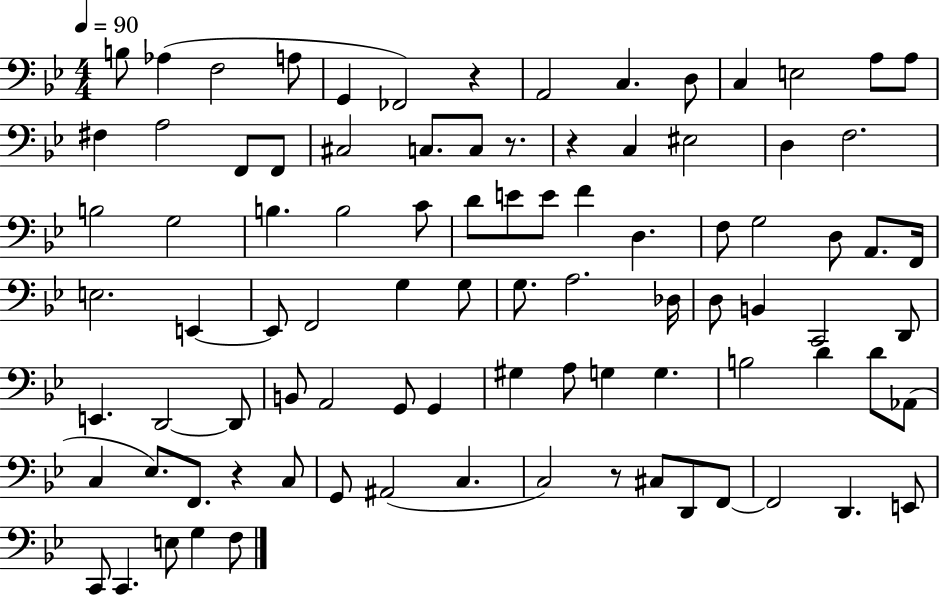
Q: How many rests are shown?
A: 5